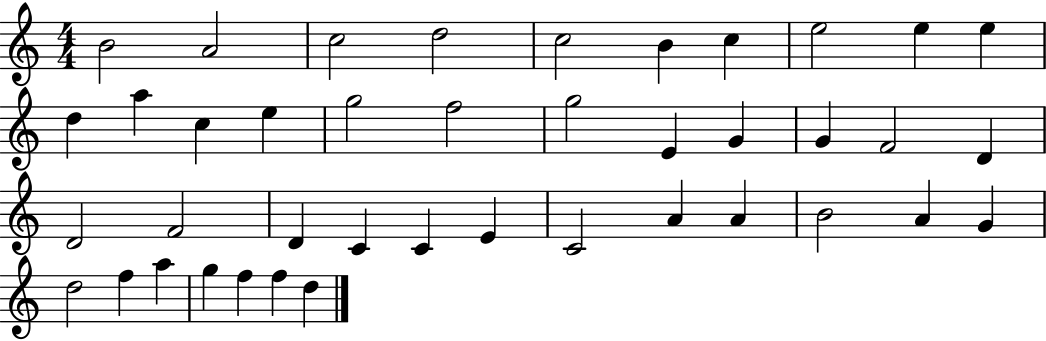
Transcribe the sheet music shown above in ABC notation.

X:1
T:
M:4/4
L:1/8
K:C
B4 A4 | c4 d4 | c4 B2 c2 | e4 e2 e2 |
d2 a2 c2 e2 | g4 f4 | g4 E2 G2 | G2 F4 D2 |
D4 F4 | D2 C2 C2 E2 | C4 A2 A2 | B4 A2 G2 |
d4 f2 a2 | g2 f2 f2 d2 |]